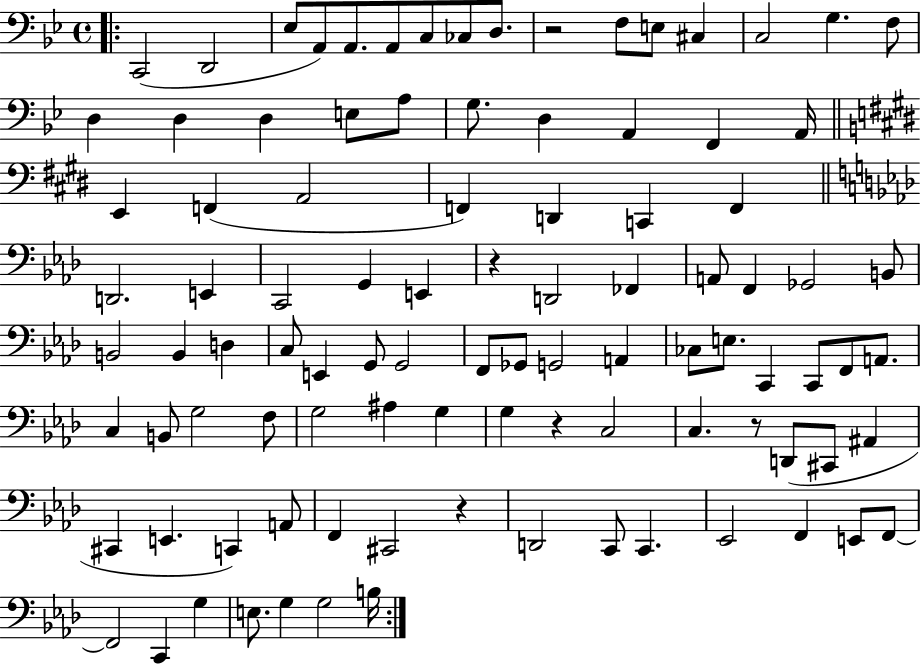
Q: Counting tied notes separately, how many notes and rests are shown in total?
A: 98